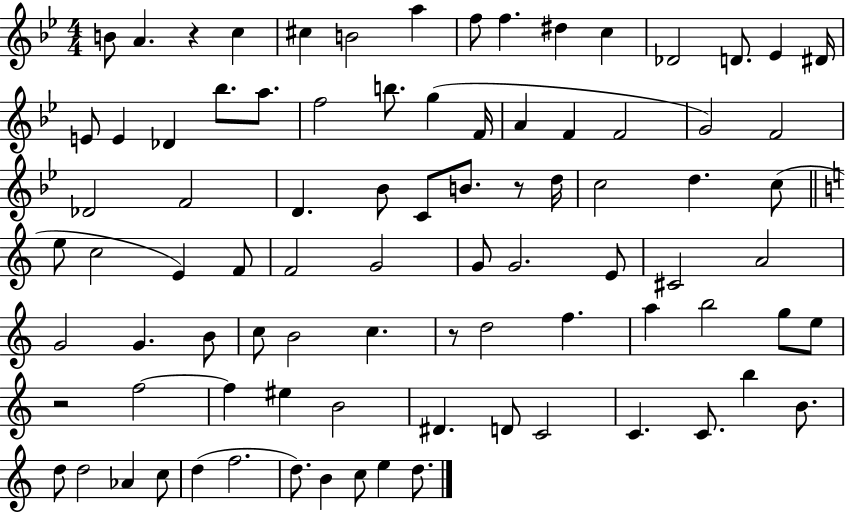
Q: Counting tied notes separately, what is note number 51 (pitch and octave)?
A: G4